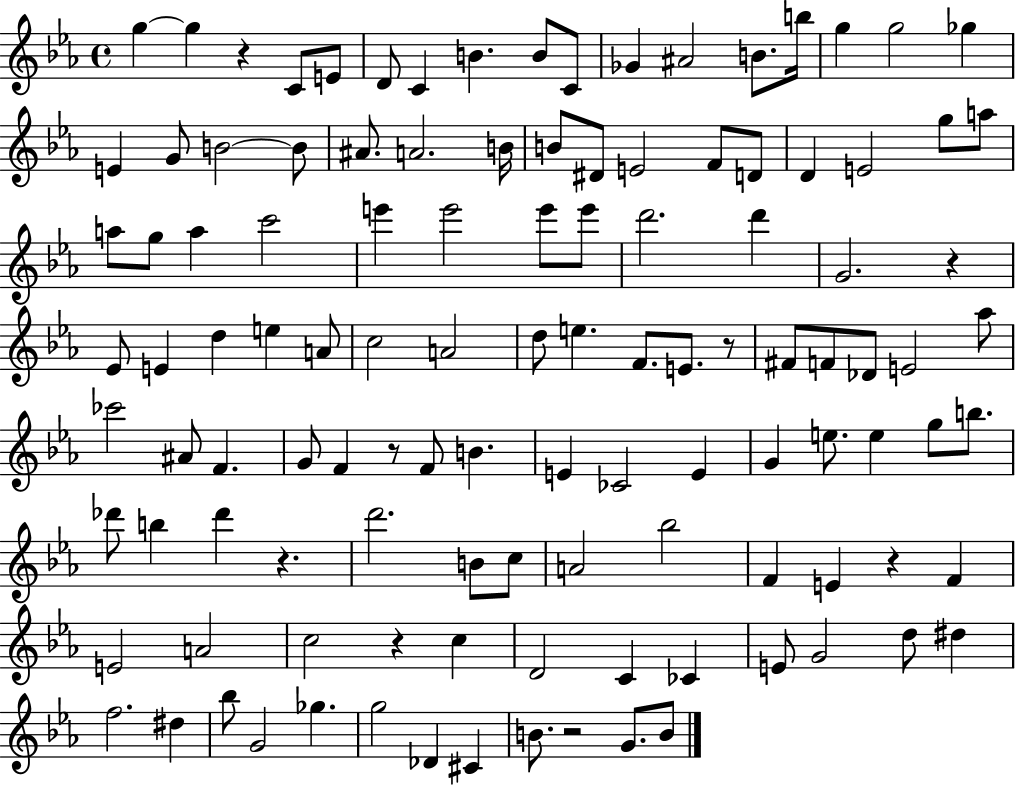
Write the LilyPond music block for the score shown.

{
  \clef treble
  \time 4/4
  \defaultTimeSignature
  \key ees \major
  g''4~ g''4 r4 c'8 e'8 | d'8 c'4 b'4. b'8 c'8 | ges'4 ais'2 b'8. b''16 | g''4 g''2 ges''4 | \break e'4 g'8 b'2~ b'8 | ais'8. a'2. b'16 | b'8 dis'8 e'2 f'8 d'8 | d'4 e'2 g''8 a''8 | \break a''8 g''8 a''4 c'''2 | e'''4 e'''2 e'''8 e'''8 | d'''2. d'''4 | g'2. r4 | \break ees'8 e'4 d''4 e''4 a'8 | c''2 a'2 | d''8 e''4. f'8. e'8. r8 | fis'8 f'8 des'8 e'2 aes''8 | \break ces'''2 ais'8 f'4. | g'8 f'4 r8 f'8 b'4. | e'4 ces'2 e'4 | g'4 e''8. e''4 g''8 b''8. | \break des'''8 b''4 des'''4 r4. | d'''2. b'8 c''8 | a'2 bes''2 | f'4 e'4 r4 f'4 | \break e'2 a'2 | c''2 r4 c''4 | d'2 c'4 ces'4 | e'8 g'2 d''8 dis''4 | \break f''2. dis''4 | bes''8 g'2 ges''4. | g''2 des'4 cis'4 | b'8. r2 g'8. b'8 | \break \bar "|."
}